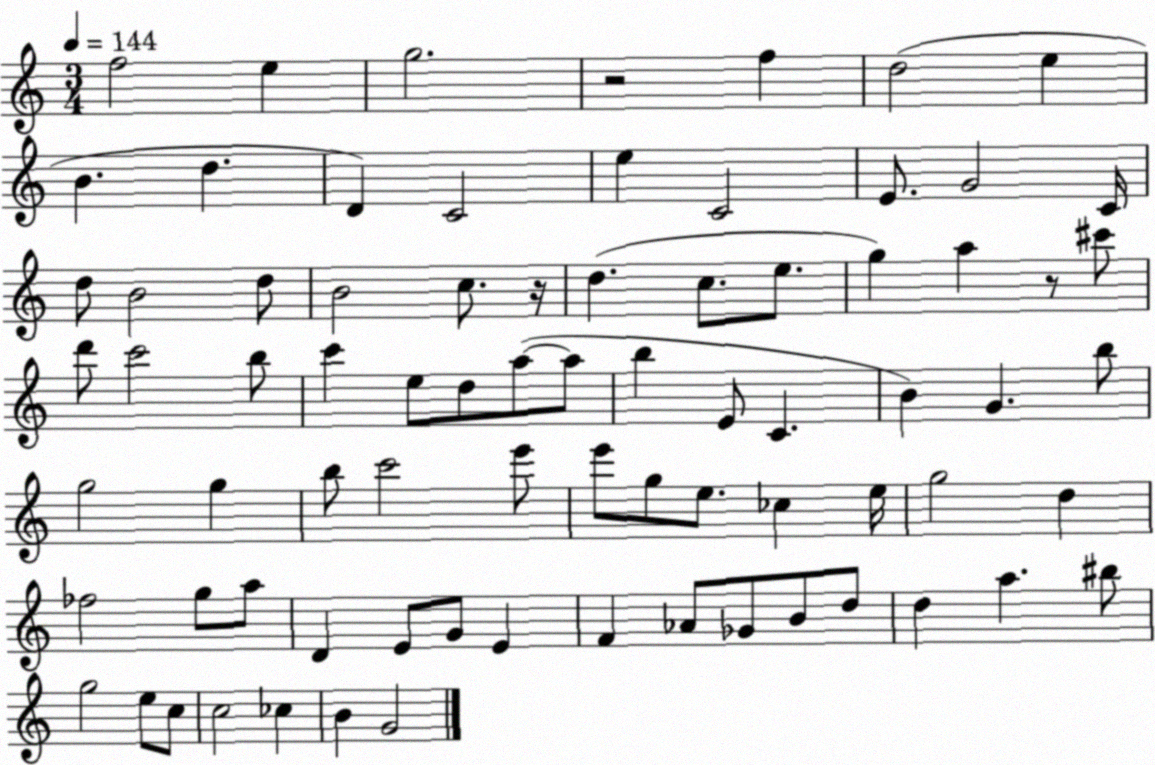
X:1
T:
M:3/4
L:1/8
Q:1/4=144
K:C
f4 e2 | g6 | z4 f2 | (d4 e2 |
B3 d3 | D2) C4 | e2 C4 | E3/2 G4 C/2 |
d B4 d | B4 c3/2 z/2 | (d3 c3/2 e3/2 | g2) a2 z ^c' |
d' c'4 b | c'2 e d (a- a | b2 E C3 | B2) G3 b |
g4 g2 | b c'4 e' | e' g e3/2 _c2 e/2 | g4 d2 |
_f4 g a | D2 E G E2 | F2 _A _G B d | d2 a3 ^b |
g4 e c | c4 _c2 | B2 G4 |]